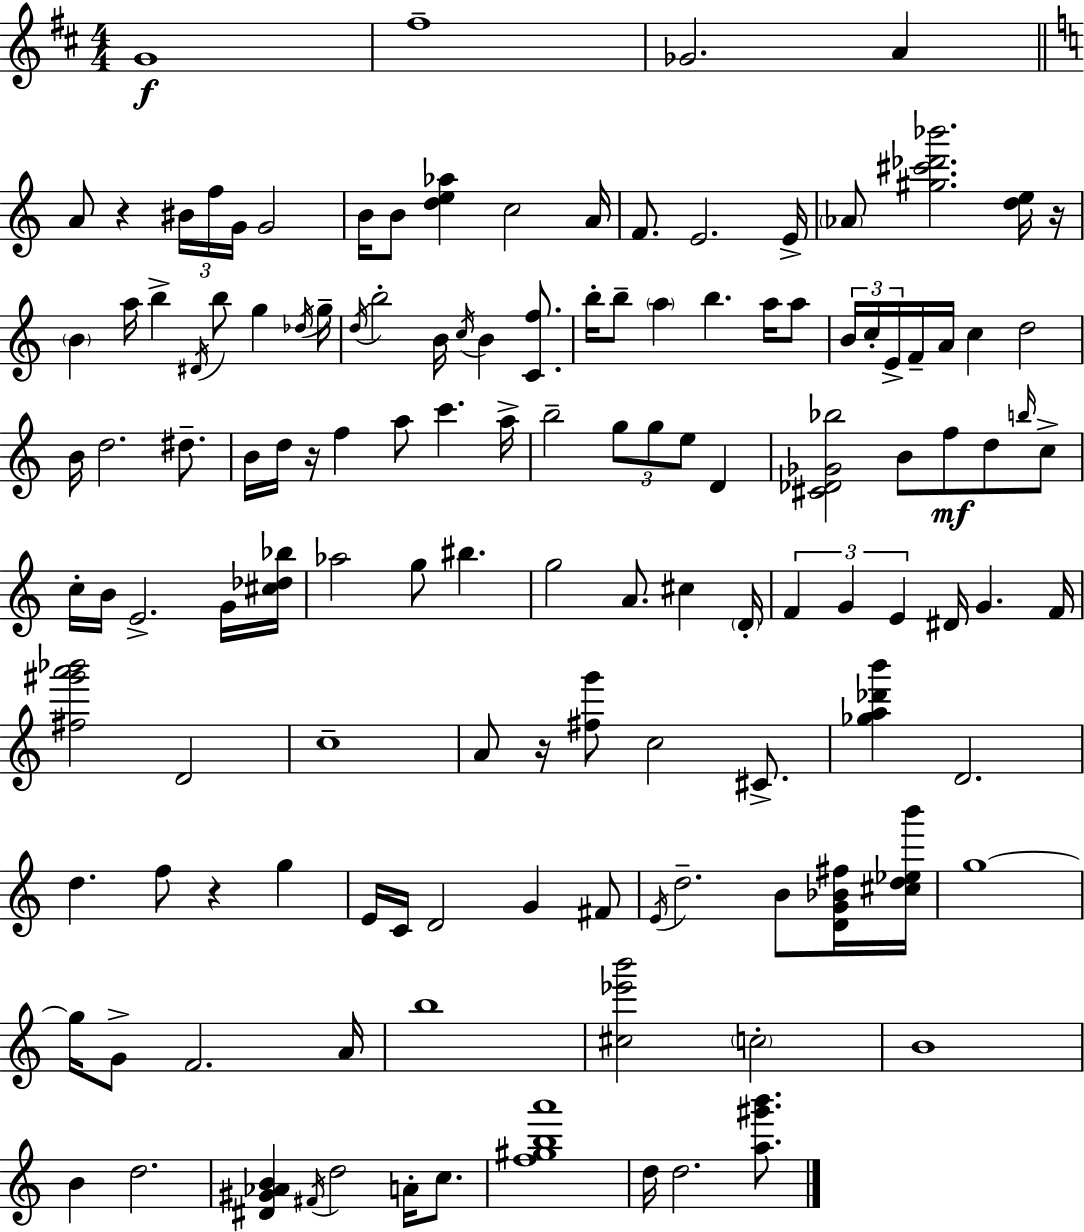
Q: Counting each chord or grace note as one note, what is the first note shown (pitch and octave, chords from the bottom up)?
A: G4